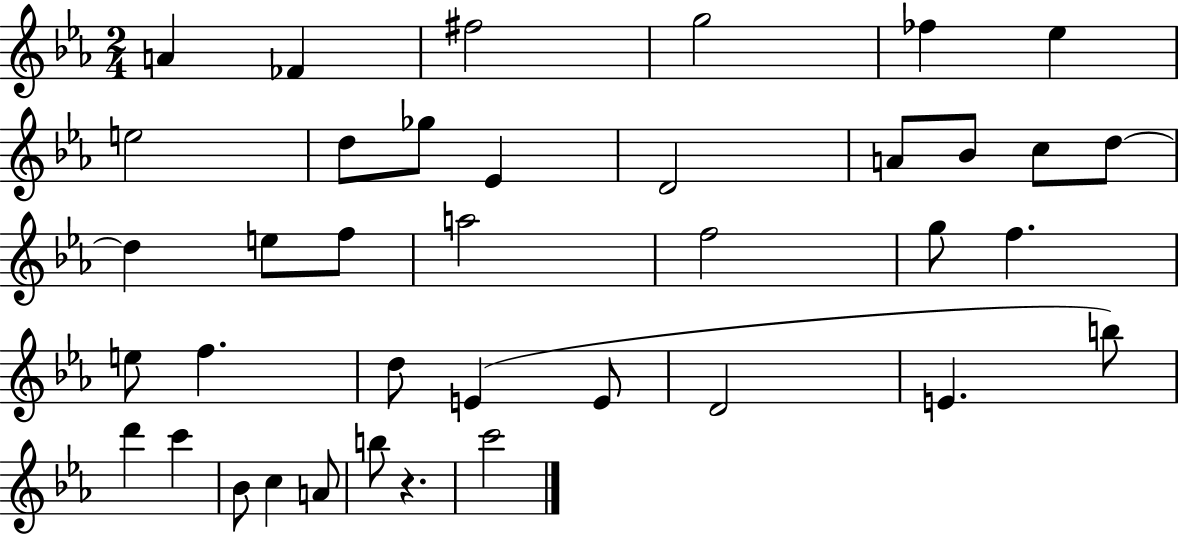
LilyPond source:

{
  \clef treble
  \numericTimeSignature
  \time 2/4
  \key ees \major
  a'4 fes'4 | fis''2 | g''2 | fes''4 ees''4 | \break e''2 | d''8 ges''8 ees'4 | d'2 | a'8 bes'8 c''8 d''8~ | \break d''4 e''8 f''8 | a''2 | f''2 | g''8 f''4. | \break e''8 f''4. | d''8 e'4( e'8 | d'2 | e'4. b''8) | \break d'''4 c'''4 | bes'8 c''4 a'8 | b''8 r4. | c'''2 | \break \bar "|."
}